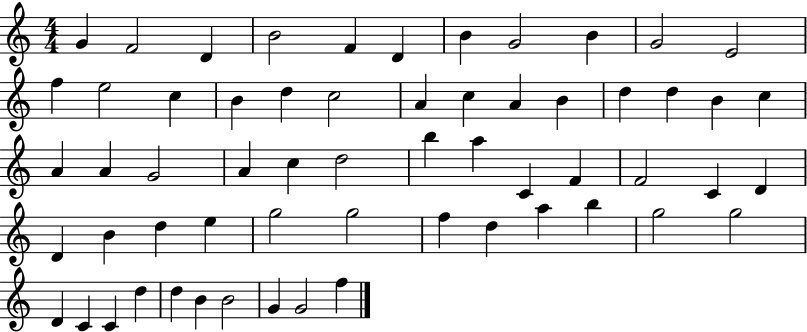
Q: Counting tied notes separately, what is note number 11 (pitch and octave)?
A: E4